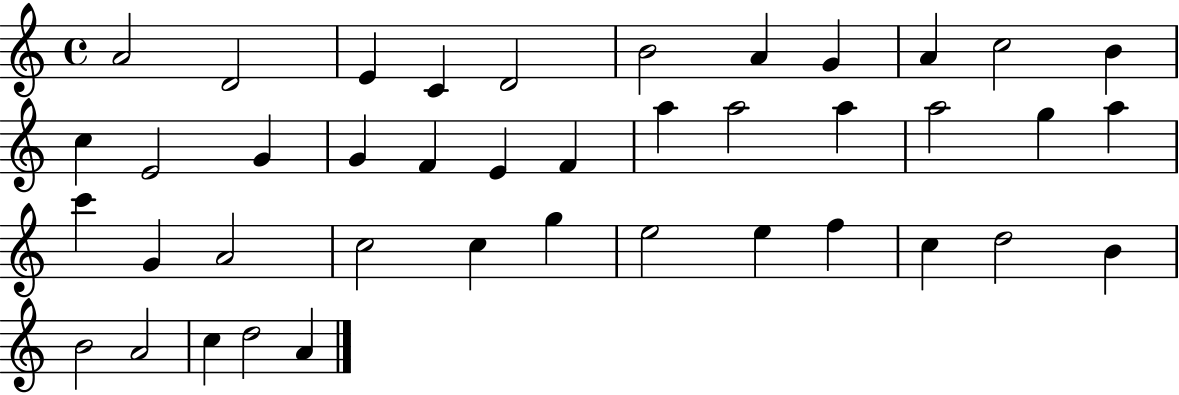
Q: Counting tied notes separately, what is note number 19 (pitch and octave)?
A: A5